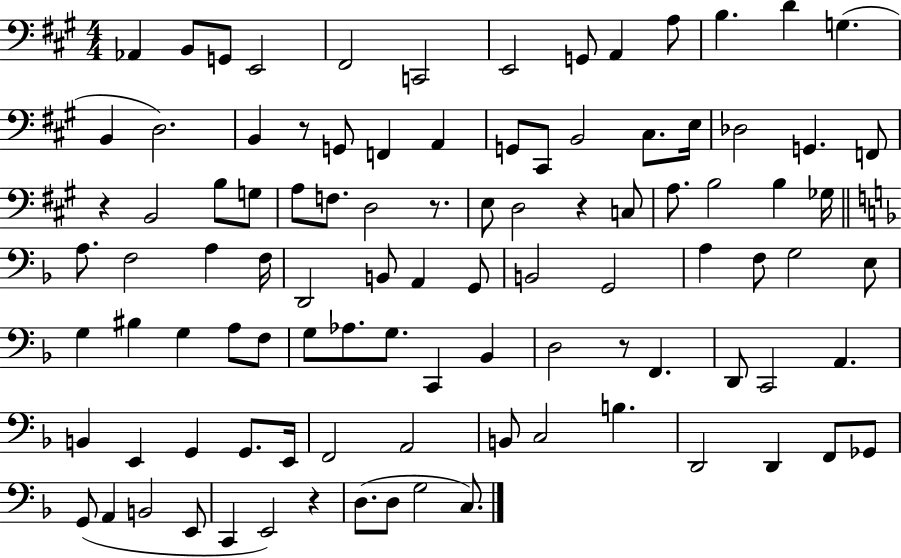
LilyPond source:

{
  \clef bass
  \numericTimeSignature
  \time 4/4
  \key a \major
  aes,4 b,8 g,8 e,2 | fis,2 c,2 | e,2 g,8 a,4 a8 | b4. d'4 g4.( | \break b,4 d2.) | b,4 r8 g,8 f,4 a,4 | g,8 cis,8 b,2 cis8. e16 | des2 g,4. f,8 | \break r4 b,2 b8 g8 | a8 f8. d2 r8. | e8 d2 r4 c8 | a8. b2 b4 ges16 | \break \bar "||" \break \key d \minor a8. f2 a4 f16 | d,2 b,8 a,4 g,8 | b,2 g,2 | a4 f8 g2 e8 | \break g4 bis4 g4 a8 f8 | g8 aes8. g8. c,4 bes,4 | d2 r8 f,4. | d,8 c,2 a,4. | \break b,4 e,4 g,4 g,8. e,16 | f,2 a,2 | b,8 c2 b4. | d,2 d,4 f,8 ges,8 | \break g,8( a,4 b,2 e,8 | c,4 e,2) r4 | d8.( d8 g2 c8.) | \bar "|."
}